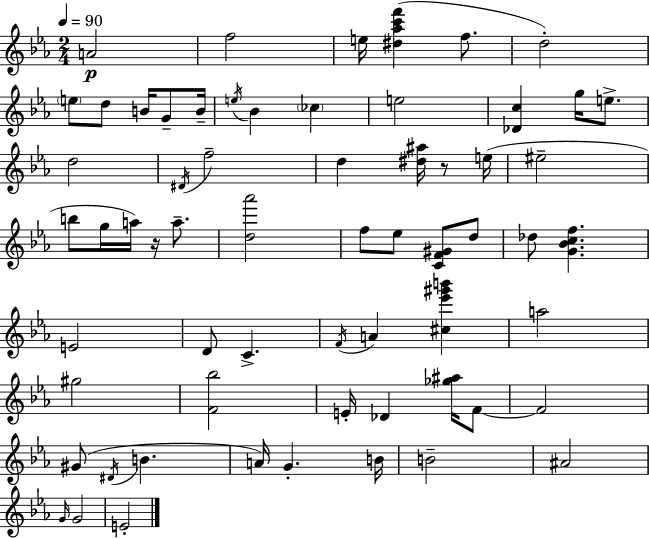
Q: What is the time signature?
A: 2/4